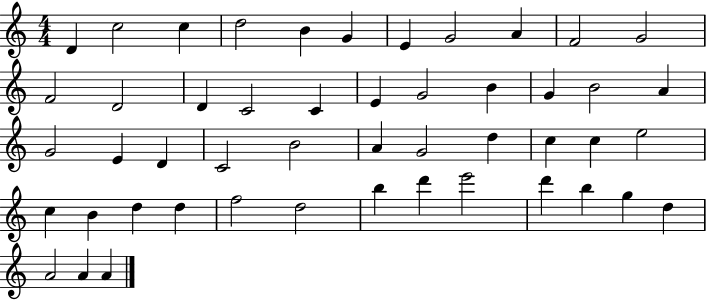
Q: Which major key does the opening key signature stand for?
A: C major